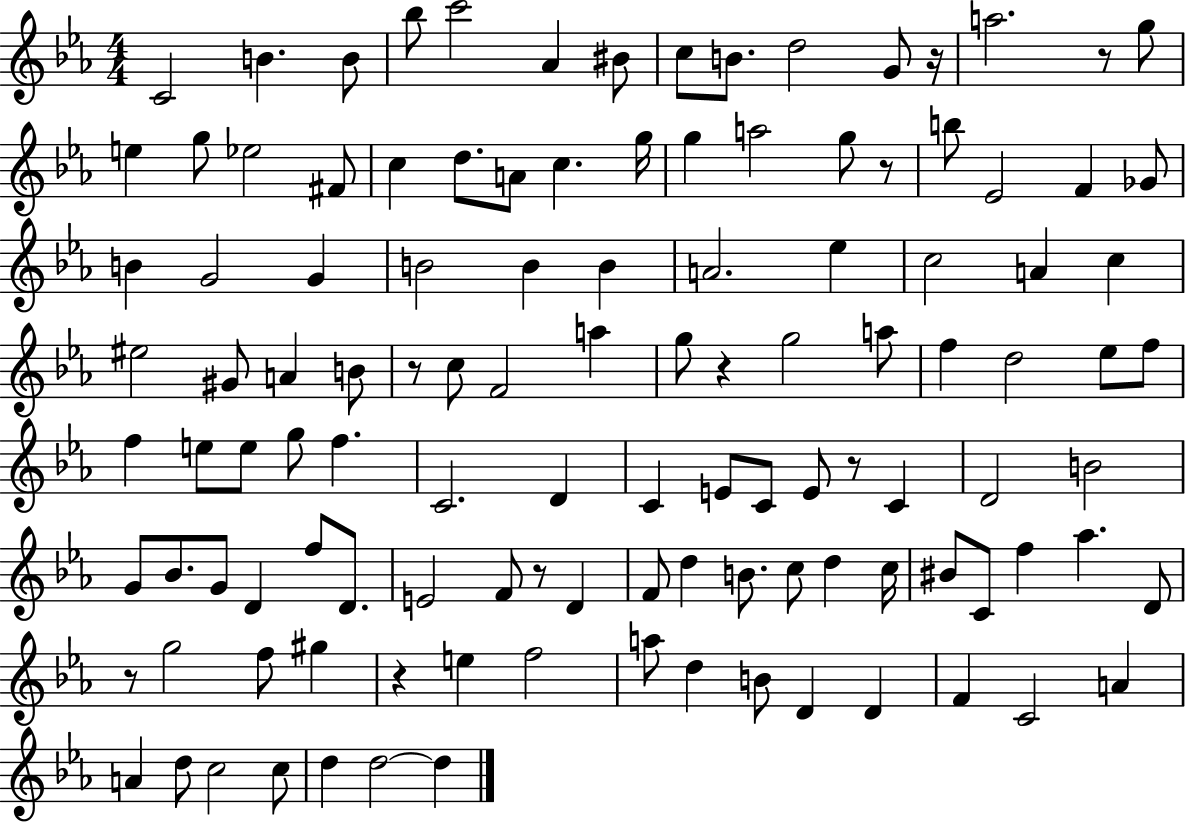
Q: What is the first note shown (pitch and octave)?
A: C4